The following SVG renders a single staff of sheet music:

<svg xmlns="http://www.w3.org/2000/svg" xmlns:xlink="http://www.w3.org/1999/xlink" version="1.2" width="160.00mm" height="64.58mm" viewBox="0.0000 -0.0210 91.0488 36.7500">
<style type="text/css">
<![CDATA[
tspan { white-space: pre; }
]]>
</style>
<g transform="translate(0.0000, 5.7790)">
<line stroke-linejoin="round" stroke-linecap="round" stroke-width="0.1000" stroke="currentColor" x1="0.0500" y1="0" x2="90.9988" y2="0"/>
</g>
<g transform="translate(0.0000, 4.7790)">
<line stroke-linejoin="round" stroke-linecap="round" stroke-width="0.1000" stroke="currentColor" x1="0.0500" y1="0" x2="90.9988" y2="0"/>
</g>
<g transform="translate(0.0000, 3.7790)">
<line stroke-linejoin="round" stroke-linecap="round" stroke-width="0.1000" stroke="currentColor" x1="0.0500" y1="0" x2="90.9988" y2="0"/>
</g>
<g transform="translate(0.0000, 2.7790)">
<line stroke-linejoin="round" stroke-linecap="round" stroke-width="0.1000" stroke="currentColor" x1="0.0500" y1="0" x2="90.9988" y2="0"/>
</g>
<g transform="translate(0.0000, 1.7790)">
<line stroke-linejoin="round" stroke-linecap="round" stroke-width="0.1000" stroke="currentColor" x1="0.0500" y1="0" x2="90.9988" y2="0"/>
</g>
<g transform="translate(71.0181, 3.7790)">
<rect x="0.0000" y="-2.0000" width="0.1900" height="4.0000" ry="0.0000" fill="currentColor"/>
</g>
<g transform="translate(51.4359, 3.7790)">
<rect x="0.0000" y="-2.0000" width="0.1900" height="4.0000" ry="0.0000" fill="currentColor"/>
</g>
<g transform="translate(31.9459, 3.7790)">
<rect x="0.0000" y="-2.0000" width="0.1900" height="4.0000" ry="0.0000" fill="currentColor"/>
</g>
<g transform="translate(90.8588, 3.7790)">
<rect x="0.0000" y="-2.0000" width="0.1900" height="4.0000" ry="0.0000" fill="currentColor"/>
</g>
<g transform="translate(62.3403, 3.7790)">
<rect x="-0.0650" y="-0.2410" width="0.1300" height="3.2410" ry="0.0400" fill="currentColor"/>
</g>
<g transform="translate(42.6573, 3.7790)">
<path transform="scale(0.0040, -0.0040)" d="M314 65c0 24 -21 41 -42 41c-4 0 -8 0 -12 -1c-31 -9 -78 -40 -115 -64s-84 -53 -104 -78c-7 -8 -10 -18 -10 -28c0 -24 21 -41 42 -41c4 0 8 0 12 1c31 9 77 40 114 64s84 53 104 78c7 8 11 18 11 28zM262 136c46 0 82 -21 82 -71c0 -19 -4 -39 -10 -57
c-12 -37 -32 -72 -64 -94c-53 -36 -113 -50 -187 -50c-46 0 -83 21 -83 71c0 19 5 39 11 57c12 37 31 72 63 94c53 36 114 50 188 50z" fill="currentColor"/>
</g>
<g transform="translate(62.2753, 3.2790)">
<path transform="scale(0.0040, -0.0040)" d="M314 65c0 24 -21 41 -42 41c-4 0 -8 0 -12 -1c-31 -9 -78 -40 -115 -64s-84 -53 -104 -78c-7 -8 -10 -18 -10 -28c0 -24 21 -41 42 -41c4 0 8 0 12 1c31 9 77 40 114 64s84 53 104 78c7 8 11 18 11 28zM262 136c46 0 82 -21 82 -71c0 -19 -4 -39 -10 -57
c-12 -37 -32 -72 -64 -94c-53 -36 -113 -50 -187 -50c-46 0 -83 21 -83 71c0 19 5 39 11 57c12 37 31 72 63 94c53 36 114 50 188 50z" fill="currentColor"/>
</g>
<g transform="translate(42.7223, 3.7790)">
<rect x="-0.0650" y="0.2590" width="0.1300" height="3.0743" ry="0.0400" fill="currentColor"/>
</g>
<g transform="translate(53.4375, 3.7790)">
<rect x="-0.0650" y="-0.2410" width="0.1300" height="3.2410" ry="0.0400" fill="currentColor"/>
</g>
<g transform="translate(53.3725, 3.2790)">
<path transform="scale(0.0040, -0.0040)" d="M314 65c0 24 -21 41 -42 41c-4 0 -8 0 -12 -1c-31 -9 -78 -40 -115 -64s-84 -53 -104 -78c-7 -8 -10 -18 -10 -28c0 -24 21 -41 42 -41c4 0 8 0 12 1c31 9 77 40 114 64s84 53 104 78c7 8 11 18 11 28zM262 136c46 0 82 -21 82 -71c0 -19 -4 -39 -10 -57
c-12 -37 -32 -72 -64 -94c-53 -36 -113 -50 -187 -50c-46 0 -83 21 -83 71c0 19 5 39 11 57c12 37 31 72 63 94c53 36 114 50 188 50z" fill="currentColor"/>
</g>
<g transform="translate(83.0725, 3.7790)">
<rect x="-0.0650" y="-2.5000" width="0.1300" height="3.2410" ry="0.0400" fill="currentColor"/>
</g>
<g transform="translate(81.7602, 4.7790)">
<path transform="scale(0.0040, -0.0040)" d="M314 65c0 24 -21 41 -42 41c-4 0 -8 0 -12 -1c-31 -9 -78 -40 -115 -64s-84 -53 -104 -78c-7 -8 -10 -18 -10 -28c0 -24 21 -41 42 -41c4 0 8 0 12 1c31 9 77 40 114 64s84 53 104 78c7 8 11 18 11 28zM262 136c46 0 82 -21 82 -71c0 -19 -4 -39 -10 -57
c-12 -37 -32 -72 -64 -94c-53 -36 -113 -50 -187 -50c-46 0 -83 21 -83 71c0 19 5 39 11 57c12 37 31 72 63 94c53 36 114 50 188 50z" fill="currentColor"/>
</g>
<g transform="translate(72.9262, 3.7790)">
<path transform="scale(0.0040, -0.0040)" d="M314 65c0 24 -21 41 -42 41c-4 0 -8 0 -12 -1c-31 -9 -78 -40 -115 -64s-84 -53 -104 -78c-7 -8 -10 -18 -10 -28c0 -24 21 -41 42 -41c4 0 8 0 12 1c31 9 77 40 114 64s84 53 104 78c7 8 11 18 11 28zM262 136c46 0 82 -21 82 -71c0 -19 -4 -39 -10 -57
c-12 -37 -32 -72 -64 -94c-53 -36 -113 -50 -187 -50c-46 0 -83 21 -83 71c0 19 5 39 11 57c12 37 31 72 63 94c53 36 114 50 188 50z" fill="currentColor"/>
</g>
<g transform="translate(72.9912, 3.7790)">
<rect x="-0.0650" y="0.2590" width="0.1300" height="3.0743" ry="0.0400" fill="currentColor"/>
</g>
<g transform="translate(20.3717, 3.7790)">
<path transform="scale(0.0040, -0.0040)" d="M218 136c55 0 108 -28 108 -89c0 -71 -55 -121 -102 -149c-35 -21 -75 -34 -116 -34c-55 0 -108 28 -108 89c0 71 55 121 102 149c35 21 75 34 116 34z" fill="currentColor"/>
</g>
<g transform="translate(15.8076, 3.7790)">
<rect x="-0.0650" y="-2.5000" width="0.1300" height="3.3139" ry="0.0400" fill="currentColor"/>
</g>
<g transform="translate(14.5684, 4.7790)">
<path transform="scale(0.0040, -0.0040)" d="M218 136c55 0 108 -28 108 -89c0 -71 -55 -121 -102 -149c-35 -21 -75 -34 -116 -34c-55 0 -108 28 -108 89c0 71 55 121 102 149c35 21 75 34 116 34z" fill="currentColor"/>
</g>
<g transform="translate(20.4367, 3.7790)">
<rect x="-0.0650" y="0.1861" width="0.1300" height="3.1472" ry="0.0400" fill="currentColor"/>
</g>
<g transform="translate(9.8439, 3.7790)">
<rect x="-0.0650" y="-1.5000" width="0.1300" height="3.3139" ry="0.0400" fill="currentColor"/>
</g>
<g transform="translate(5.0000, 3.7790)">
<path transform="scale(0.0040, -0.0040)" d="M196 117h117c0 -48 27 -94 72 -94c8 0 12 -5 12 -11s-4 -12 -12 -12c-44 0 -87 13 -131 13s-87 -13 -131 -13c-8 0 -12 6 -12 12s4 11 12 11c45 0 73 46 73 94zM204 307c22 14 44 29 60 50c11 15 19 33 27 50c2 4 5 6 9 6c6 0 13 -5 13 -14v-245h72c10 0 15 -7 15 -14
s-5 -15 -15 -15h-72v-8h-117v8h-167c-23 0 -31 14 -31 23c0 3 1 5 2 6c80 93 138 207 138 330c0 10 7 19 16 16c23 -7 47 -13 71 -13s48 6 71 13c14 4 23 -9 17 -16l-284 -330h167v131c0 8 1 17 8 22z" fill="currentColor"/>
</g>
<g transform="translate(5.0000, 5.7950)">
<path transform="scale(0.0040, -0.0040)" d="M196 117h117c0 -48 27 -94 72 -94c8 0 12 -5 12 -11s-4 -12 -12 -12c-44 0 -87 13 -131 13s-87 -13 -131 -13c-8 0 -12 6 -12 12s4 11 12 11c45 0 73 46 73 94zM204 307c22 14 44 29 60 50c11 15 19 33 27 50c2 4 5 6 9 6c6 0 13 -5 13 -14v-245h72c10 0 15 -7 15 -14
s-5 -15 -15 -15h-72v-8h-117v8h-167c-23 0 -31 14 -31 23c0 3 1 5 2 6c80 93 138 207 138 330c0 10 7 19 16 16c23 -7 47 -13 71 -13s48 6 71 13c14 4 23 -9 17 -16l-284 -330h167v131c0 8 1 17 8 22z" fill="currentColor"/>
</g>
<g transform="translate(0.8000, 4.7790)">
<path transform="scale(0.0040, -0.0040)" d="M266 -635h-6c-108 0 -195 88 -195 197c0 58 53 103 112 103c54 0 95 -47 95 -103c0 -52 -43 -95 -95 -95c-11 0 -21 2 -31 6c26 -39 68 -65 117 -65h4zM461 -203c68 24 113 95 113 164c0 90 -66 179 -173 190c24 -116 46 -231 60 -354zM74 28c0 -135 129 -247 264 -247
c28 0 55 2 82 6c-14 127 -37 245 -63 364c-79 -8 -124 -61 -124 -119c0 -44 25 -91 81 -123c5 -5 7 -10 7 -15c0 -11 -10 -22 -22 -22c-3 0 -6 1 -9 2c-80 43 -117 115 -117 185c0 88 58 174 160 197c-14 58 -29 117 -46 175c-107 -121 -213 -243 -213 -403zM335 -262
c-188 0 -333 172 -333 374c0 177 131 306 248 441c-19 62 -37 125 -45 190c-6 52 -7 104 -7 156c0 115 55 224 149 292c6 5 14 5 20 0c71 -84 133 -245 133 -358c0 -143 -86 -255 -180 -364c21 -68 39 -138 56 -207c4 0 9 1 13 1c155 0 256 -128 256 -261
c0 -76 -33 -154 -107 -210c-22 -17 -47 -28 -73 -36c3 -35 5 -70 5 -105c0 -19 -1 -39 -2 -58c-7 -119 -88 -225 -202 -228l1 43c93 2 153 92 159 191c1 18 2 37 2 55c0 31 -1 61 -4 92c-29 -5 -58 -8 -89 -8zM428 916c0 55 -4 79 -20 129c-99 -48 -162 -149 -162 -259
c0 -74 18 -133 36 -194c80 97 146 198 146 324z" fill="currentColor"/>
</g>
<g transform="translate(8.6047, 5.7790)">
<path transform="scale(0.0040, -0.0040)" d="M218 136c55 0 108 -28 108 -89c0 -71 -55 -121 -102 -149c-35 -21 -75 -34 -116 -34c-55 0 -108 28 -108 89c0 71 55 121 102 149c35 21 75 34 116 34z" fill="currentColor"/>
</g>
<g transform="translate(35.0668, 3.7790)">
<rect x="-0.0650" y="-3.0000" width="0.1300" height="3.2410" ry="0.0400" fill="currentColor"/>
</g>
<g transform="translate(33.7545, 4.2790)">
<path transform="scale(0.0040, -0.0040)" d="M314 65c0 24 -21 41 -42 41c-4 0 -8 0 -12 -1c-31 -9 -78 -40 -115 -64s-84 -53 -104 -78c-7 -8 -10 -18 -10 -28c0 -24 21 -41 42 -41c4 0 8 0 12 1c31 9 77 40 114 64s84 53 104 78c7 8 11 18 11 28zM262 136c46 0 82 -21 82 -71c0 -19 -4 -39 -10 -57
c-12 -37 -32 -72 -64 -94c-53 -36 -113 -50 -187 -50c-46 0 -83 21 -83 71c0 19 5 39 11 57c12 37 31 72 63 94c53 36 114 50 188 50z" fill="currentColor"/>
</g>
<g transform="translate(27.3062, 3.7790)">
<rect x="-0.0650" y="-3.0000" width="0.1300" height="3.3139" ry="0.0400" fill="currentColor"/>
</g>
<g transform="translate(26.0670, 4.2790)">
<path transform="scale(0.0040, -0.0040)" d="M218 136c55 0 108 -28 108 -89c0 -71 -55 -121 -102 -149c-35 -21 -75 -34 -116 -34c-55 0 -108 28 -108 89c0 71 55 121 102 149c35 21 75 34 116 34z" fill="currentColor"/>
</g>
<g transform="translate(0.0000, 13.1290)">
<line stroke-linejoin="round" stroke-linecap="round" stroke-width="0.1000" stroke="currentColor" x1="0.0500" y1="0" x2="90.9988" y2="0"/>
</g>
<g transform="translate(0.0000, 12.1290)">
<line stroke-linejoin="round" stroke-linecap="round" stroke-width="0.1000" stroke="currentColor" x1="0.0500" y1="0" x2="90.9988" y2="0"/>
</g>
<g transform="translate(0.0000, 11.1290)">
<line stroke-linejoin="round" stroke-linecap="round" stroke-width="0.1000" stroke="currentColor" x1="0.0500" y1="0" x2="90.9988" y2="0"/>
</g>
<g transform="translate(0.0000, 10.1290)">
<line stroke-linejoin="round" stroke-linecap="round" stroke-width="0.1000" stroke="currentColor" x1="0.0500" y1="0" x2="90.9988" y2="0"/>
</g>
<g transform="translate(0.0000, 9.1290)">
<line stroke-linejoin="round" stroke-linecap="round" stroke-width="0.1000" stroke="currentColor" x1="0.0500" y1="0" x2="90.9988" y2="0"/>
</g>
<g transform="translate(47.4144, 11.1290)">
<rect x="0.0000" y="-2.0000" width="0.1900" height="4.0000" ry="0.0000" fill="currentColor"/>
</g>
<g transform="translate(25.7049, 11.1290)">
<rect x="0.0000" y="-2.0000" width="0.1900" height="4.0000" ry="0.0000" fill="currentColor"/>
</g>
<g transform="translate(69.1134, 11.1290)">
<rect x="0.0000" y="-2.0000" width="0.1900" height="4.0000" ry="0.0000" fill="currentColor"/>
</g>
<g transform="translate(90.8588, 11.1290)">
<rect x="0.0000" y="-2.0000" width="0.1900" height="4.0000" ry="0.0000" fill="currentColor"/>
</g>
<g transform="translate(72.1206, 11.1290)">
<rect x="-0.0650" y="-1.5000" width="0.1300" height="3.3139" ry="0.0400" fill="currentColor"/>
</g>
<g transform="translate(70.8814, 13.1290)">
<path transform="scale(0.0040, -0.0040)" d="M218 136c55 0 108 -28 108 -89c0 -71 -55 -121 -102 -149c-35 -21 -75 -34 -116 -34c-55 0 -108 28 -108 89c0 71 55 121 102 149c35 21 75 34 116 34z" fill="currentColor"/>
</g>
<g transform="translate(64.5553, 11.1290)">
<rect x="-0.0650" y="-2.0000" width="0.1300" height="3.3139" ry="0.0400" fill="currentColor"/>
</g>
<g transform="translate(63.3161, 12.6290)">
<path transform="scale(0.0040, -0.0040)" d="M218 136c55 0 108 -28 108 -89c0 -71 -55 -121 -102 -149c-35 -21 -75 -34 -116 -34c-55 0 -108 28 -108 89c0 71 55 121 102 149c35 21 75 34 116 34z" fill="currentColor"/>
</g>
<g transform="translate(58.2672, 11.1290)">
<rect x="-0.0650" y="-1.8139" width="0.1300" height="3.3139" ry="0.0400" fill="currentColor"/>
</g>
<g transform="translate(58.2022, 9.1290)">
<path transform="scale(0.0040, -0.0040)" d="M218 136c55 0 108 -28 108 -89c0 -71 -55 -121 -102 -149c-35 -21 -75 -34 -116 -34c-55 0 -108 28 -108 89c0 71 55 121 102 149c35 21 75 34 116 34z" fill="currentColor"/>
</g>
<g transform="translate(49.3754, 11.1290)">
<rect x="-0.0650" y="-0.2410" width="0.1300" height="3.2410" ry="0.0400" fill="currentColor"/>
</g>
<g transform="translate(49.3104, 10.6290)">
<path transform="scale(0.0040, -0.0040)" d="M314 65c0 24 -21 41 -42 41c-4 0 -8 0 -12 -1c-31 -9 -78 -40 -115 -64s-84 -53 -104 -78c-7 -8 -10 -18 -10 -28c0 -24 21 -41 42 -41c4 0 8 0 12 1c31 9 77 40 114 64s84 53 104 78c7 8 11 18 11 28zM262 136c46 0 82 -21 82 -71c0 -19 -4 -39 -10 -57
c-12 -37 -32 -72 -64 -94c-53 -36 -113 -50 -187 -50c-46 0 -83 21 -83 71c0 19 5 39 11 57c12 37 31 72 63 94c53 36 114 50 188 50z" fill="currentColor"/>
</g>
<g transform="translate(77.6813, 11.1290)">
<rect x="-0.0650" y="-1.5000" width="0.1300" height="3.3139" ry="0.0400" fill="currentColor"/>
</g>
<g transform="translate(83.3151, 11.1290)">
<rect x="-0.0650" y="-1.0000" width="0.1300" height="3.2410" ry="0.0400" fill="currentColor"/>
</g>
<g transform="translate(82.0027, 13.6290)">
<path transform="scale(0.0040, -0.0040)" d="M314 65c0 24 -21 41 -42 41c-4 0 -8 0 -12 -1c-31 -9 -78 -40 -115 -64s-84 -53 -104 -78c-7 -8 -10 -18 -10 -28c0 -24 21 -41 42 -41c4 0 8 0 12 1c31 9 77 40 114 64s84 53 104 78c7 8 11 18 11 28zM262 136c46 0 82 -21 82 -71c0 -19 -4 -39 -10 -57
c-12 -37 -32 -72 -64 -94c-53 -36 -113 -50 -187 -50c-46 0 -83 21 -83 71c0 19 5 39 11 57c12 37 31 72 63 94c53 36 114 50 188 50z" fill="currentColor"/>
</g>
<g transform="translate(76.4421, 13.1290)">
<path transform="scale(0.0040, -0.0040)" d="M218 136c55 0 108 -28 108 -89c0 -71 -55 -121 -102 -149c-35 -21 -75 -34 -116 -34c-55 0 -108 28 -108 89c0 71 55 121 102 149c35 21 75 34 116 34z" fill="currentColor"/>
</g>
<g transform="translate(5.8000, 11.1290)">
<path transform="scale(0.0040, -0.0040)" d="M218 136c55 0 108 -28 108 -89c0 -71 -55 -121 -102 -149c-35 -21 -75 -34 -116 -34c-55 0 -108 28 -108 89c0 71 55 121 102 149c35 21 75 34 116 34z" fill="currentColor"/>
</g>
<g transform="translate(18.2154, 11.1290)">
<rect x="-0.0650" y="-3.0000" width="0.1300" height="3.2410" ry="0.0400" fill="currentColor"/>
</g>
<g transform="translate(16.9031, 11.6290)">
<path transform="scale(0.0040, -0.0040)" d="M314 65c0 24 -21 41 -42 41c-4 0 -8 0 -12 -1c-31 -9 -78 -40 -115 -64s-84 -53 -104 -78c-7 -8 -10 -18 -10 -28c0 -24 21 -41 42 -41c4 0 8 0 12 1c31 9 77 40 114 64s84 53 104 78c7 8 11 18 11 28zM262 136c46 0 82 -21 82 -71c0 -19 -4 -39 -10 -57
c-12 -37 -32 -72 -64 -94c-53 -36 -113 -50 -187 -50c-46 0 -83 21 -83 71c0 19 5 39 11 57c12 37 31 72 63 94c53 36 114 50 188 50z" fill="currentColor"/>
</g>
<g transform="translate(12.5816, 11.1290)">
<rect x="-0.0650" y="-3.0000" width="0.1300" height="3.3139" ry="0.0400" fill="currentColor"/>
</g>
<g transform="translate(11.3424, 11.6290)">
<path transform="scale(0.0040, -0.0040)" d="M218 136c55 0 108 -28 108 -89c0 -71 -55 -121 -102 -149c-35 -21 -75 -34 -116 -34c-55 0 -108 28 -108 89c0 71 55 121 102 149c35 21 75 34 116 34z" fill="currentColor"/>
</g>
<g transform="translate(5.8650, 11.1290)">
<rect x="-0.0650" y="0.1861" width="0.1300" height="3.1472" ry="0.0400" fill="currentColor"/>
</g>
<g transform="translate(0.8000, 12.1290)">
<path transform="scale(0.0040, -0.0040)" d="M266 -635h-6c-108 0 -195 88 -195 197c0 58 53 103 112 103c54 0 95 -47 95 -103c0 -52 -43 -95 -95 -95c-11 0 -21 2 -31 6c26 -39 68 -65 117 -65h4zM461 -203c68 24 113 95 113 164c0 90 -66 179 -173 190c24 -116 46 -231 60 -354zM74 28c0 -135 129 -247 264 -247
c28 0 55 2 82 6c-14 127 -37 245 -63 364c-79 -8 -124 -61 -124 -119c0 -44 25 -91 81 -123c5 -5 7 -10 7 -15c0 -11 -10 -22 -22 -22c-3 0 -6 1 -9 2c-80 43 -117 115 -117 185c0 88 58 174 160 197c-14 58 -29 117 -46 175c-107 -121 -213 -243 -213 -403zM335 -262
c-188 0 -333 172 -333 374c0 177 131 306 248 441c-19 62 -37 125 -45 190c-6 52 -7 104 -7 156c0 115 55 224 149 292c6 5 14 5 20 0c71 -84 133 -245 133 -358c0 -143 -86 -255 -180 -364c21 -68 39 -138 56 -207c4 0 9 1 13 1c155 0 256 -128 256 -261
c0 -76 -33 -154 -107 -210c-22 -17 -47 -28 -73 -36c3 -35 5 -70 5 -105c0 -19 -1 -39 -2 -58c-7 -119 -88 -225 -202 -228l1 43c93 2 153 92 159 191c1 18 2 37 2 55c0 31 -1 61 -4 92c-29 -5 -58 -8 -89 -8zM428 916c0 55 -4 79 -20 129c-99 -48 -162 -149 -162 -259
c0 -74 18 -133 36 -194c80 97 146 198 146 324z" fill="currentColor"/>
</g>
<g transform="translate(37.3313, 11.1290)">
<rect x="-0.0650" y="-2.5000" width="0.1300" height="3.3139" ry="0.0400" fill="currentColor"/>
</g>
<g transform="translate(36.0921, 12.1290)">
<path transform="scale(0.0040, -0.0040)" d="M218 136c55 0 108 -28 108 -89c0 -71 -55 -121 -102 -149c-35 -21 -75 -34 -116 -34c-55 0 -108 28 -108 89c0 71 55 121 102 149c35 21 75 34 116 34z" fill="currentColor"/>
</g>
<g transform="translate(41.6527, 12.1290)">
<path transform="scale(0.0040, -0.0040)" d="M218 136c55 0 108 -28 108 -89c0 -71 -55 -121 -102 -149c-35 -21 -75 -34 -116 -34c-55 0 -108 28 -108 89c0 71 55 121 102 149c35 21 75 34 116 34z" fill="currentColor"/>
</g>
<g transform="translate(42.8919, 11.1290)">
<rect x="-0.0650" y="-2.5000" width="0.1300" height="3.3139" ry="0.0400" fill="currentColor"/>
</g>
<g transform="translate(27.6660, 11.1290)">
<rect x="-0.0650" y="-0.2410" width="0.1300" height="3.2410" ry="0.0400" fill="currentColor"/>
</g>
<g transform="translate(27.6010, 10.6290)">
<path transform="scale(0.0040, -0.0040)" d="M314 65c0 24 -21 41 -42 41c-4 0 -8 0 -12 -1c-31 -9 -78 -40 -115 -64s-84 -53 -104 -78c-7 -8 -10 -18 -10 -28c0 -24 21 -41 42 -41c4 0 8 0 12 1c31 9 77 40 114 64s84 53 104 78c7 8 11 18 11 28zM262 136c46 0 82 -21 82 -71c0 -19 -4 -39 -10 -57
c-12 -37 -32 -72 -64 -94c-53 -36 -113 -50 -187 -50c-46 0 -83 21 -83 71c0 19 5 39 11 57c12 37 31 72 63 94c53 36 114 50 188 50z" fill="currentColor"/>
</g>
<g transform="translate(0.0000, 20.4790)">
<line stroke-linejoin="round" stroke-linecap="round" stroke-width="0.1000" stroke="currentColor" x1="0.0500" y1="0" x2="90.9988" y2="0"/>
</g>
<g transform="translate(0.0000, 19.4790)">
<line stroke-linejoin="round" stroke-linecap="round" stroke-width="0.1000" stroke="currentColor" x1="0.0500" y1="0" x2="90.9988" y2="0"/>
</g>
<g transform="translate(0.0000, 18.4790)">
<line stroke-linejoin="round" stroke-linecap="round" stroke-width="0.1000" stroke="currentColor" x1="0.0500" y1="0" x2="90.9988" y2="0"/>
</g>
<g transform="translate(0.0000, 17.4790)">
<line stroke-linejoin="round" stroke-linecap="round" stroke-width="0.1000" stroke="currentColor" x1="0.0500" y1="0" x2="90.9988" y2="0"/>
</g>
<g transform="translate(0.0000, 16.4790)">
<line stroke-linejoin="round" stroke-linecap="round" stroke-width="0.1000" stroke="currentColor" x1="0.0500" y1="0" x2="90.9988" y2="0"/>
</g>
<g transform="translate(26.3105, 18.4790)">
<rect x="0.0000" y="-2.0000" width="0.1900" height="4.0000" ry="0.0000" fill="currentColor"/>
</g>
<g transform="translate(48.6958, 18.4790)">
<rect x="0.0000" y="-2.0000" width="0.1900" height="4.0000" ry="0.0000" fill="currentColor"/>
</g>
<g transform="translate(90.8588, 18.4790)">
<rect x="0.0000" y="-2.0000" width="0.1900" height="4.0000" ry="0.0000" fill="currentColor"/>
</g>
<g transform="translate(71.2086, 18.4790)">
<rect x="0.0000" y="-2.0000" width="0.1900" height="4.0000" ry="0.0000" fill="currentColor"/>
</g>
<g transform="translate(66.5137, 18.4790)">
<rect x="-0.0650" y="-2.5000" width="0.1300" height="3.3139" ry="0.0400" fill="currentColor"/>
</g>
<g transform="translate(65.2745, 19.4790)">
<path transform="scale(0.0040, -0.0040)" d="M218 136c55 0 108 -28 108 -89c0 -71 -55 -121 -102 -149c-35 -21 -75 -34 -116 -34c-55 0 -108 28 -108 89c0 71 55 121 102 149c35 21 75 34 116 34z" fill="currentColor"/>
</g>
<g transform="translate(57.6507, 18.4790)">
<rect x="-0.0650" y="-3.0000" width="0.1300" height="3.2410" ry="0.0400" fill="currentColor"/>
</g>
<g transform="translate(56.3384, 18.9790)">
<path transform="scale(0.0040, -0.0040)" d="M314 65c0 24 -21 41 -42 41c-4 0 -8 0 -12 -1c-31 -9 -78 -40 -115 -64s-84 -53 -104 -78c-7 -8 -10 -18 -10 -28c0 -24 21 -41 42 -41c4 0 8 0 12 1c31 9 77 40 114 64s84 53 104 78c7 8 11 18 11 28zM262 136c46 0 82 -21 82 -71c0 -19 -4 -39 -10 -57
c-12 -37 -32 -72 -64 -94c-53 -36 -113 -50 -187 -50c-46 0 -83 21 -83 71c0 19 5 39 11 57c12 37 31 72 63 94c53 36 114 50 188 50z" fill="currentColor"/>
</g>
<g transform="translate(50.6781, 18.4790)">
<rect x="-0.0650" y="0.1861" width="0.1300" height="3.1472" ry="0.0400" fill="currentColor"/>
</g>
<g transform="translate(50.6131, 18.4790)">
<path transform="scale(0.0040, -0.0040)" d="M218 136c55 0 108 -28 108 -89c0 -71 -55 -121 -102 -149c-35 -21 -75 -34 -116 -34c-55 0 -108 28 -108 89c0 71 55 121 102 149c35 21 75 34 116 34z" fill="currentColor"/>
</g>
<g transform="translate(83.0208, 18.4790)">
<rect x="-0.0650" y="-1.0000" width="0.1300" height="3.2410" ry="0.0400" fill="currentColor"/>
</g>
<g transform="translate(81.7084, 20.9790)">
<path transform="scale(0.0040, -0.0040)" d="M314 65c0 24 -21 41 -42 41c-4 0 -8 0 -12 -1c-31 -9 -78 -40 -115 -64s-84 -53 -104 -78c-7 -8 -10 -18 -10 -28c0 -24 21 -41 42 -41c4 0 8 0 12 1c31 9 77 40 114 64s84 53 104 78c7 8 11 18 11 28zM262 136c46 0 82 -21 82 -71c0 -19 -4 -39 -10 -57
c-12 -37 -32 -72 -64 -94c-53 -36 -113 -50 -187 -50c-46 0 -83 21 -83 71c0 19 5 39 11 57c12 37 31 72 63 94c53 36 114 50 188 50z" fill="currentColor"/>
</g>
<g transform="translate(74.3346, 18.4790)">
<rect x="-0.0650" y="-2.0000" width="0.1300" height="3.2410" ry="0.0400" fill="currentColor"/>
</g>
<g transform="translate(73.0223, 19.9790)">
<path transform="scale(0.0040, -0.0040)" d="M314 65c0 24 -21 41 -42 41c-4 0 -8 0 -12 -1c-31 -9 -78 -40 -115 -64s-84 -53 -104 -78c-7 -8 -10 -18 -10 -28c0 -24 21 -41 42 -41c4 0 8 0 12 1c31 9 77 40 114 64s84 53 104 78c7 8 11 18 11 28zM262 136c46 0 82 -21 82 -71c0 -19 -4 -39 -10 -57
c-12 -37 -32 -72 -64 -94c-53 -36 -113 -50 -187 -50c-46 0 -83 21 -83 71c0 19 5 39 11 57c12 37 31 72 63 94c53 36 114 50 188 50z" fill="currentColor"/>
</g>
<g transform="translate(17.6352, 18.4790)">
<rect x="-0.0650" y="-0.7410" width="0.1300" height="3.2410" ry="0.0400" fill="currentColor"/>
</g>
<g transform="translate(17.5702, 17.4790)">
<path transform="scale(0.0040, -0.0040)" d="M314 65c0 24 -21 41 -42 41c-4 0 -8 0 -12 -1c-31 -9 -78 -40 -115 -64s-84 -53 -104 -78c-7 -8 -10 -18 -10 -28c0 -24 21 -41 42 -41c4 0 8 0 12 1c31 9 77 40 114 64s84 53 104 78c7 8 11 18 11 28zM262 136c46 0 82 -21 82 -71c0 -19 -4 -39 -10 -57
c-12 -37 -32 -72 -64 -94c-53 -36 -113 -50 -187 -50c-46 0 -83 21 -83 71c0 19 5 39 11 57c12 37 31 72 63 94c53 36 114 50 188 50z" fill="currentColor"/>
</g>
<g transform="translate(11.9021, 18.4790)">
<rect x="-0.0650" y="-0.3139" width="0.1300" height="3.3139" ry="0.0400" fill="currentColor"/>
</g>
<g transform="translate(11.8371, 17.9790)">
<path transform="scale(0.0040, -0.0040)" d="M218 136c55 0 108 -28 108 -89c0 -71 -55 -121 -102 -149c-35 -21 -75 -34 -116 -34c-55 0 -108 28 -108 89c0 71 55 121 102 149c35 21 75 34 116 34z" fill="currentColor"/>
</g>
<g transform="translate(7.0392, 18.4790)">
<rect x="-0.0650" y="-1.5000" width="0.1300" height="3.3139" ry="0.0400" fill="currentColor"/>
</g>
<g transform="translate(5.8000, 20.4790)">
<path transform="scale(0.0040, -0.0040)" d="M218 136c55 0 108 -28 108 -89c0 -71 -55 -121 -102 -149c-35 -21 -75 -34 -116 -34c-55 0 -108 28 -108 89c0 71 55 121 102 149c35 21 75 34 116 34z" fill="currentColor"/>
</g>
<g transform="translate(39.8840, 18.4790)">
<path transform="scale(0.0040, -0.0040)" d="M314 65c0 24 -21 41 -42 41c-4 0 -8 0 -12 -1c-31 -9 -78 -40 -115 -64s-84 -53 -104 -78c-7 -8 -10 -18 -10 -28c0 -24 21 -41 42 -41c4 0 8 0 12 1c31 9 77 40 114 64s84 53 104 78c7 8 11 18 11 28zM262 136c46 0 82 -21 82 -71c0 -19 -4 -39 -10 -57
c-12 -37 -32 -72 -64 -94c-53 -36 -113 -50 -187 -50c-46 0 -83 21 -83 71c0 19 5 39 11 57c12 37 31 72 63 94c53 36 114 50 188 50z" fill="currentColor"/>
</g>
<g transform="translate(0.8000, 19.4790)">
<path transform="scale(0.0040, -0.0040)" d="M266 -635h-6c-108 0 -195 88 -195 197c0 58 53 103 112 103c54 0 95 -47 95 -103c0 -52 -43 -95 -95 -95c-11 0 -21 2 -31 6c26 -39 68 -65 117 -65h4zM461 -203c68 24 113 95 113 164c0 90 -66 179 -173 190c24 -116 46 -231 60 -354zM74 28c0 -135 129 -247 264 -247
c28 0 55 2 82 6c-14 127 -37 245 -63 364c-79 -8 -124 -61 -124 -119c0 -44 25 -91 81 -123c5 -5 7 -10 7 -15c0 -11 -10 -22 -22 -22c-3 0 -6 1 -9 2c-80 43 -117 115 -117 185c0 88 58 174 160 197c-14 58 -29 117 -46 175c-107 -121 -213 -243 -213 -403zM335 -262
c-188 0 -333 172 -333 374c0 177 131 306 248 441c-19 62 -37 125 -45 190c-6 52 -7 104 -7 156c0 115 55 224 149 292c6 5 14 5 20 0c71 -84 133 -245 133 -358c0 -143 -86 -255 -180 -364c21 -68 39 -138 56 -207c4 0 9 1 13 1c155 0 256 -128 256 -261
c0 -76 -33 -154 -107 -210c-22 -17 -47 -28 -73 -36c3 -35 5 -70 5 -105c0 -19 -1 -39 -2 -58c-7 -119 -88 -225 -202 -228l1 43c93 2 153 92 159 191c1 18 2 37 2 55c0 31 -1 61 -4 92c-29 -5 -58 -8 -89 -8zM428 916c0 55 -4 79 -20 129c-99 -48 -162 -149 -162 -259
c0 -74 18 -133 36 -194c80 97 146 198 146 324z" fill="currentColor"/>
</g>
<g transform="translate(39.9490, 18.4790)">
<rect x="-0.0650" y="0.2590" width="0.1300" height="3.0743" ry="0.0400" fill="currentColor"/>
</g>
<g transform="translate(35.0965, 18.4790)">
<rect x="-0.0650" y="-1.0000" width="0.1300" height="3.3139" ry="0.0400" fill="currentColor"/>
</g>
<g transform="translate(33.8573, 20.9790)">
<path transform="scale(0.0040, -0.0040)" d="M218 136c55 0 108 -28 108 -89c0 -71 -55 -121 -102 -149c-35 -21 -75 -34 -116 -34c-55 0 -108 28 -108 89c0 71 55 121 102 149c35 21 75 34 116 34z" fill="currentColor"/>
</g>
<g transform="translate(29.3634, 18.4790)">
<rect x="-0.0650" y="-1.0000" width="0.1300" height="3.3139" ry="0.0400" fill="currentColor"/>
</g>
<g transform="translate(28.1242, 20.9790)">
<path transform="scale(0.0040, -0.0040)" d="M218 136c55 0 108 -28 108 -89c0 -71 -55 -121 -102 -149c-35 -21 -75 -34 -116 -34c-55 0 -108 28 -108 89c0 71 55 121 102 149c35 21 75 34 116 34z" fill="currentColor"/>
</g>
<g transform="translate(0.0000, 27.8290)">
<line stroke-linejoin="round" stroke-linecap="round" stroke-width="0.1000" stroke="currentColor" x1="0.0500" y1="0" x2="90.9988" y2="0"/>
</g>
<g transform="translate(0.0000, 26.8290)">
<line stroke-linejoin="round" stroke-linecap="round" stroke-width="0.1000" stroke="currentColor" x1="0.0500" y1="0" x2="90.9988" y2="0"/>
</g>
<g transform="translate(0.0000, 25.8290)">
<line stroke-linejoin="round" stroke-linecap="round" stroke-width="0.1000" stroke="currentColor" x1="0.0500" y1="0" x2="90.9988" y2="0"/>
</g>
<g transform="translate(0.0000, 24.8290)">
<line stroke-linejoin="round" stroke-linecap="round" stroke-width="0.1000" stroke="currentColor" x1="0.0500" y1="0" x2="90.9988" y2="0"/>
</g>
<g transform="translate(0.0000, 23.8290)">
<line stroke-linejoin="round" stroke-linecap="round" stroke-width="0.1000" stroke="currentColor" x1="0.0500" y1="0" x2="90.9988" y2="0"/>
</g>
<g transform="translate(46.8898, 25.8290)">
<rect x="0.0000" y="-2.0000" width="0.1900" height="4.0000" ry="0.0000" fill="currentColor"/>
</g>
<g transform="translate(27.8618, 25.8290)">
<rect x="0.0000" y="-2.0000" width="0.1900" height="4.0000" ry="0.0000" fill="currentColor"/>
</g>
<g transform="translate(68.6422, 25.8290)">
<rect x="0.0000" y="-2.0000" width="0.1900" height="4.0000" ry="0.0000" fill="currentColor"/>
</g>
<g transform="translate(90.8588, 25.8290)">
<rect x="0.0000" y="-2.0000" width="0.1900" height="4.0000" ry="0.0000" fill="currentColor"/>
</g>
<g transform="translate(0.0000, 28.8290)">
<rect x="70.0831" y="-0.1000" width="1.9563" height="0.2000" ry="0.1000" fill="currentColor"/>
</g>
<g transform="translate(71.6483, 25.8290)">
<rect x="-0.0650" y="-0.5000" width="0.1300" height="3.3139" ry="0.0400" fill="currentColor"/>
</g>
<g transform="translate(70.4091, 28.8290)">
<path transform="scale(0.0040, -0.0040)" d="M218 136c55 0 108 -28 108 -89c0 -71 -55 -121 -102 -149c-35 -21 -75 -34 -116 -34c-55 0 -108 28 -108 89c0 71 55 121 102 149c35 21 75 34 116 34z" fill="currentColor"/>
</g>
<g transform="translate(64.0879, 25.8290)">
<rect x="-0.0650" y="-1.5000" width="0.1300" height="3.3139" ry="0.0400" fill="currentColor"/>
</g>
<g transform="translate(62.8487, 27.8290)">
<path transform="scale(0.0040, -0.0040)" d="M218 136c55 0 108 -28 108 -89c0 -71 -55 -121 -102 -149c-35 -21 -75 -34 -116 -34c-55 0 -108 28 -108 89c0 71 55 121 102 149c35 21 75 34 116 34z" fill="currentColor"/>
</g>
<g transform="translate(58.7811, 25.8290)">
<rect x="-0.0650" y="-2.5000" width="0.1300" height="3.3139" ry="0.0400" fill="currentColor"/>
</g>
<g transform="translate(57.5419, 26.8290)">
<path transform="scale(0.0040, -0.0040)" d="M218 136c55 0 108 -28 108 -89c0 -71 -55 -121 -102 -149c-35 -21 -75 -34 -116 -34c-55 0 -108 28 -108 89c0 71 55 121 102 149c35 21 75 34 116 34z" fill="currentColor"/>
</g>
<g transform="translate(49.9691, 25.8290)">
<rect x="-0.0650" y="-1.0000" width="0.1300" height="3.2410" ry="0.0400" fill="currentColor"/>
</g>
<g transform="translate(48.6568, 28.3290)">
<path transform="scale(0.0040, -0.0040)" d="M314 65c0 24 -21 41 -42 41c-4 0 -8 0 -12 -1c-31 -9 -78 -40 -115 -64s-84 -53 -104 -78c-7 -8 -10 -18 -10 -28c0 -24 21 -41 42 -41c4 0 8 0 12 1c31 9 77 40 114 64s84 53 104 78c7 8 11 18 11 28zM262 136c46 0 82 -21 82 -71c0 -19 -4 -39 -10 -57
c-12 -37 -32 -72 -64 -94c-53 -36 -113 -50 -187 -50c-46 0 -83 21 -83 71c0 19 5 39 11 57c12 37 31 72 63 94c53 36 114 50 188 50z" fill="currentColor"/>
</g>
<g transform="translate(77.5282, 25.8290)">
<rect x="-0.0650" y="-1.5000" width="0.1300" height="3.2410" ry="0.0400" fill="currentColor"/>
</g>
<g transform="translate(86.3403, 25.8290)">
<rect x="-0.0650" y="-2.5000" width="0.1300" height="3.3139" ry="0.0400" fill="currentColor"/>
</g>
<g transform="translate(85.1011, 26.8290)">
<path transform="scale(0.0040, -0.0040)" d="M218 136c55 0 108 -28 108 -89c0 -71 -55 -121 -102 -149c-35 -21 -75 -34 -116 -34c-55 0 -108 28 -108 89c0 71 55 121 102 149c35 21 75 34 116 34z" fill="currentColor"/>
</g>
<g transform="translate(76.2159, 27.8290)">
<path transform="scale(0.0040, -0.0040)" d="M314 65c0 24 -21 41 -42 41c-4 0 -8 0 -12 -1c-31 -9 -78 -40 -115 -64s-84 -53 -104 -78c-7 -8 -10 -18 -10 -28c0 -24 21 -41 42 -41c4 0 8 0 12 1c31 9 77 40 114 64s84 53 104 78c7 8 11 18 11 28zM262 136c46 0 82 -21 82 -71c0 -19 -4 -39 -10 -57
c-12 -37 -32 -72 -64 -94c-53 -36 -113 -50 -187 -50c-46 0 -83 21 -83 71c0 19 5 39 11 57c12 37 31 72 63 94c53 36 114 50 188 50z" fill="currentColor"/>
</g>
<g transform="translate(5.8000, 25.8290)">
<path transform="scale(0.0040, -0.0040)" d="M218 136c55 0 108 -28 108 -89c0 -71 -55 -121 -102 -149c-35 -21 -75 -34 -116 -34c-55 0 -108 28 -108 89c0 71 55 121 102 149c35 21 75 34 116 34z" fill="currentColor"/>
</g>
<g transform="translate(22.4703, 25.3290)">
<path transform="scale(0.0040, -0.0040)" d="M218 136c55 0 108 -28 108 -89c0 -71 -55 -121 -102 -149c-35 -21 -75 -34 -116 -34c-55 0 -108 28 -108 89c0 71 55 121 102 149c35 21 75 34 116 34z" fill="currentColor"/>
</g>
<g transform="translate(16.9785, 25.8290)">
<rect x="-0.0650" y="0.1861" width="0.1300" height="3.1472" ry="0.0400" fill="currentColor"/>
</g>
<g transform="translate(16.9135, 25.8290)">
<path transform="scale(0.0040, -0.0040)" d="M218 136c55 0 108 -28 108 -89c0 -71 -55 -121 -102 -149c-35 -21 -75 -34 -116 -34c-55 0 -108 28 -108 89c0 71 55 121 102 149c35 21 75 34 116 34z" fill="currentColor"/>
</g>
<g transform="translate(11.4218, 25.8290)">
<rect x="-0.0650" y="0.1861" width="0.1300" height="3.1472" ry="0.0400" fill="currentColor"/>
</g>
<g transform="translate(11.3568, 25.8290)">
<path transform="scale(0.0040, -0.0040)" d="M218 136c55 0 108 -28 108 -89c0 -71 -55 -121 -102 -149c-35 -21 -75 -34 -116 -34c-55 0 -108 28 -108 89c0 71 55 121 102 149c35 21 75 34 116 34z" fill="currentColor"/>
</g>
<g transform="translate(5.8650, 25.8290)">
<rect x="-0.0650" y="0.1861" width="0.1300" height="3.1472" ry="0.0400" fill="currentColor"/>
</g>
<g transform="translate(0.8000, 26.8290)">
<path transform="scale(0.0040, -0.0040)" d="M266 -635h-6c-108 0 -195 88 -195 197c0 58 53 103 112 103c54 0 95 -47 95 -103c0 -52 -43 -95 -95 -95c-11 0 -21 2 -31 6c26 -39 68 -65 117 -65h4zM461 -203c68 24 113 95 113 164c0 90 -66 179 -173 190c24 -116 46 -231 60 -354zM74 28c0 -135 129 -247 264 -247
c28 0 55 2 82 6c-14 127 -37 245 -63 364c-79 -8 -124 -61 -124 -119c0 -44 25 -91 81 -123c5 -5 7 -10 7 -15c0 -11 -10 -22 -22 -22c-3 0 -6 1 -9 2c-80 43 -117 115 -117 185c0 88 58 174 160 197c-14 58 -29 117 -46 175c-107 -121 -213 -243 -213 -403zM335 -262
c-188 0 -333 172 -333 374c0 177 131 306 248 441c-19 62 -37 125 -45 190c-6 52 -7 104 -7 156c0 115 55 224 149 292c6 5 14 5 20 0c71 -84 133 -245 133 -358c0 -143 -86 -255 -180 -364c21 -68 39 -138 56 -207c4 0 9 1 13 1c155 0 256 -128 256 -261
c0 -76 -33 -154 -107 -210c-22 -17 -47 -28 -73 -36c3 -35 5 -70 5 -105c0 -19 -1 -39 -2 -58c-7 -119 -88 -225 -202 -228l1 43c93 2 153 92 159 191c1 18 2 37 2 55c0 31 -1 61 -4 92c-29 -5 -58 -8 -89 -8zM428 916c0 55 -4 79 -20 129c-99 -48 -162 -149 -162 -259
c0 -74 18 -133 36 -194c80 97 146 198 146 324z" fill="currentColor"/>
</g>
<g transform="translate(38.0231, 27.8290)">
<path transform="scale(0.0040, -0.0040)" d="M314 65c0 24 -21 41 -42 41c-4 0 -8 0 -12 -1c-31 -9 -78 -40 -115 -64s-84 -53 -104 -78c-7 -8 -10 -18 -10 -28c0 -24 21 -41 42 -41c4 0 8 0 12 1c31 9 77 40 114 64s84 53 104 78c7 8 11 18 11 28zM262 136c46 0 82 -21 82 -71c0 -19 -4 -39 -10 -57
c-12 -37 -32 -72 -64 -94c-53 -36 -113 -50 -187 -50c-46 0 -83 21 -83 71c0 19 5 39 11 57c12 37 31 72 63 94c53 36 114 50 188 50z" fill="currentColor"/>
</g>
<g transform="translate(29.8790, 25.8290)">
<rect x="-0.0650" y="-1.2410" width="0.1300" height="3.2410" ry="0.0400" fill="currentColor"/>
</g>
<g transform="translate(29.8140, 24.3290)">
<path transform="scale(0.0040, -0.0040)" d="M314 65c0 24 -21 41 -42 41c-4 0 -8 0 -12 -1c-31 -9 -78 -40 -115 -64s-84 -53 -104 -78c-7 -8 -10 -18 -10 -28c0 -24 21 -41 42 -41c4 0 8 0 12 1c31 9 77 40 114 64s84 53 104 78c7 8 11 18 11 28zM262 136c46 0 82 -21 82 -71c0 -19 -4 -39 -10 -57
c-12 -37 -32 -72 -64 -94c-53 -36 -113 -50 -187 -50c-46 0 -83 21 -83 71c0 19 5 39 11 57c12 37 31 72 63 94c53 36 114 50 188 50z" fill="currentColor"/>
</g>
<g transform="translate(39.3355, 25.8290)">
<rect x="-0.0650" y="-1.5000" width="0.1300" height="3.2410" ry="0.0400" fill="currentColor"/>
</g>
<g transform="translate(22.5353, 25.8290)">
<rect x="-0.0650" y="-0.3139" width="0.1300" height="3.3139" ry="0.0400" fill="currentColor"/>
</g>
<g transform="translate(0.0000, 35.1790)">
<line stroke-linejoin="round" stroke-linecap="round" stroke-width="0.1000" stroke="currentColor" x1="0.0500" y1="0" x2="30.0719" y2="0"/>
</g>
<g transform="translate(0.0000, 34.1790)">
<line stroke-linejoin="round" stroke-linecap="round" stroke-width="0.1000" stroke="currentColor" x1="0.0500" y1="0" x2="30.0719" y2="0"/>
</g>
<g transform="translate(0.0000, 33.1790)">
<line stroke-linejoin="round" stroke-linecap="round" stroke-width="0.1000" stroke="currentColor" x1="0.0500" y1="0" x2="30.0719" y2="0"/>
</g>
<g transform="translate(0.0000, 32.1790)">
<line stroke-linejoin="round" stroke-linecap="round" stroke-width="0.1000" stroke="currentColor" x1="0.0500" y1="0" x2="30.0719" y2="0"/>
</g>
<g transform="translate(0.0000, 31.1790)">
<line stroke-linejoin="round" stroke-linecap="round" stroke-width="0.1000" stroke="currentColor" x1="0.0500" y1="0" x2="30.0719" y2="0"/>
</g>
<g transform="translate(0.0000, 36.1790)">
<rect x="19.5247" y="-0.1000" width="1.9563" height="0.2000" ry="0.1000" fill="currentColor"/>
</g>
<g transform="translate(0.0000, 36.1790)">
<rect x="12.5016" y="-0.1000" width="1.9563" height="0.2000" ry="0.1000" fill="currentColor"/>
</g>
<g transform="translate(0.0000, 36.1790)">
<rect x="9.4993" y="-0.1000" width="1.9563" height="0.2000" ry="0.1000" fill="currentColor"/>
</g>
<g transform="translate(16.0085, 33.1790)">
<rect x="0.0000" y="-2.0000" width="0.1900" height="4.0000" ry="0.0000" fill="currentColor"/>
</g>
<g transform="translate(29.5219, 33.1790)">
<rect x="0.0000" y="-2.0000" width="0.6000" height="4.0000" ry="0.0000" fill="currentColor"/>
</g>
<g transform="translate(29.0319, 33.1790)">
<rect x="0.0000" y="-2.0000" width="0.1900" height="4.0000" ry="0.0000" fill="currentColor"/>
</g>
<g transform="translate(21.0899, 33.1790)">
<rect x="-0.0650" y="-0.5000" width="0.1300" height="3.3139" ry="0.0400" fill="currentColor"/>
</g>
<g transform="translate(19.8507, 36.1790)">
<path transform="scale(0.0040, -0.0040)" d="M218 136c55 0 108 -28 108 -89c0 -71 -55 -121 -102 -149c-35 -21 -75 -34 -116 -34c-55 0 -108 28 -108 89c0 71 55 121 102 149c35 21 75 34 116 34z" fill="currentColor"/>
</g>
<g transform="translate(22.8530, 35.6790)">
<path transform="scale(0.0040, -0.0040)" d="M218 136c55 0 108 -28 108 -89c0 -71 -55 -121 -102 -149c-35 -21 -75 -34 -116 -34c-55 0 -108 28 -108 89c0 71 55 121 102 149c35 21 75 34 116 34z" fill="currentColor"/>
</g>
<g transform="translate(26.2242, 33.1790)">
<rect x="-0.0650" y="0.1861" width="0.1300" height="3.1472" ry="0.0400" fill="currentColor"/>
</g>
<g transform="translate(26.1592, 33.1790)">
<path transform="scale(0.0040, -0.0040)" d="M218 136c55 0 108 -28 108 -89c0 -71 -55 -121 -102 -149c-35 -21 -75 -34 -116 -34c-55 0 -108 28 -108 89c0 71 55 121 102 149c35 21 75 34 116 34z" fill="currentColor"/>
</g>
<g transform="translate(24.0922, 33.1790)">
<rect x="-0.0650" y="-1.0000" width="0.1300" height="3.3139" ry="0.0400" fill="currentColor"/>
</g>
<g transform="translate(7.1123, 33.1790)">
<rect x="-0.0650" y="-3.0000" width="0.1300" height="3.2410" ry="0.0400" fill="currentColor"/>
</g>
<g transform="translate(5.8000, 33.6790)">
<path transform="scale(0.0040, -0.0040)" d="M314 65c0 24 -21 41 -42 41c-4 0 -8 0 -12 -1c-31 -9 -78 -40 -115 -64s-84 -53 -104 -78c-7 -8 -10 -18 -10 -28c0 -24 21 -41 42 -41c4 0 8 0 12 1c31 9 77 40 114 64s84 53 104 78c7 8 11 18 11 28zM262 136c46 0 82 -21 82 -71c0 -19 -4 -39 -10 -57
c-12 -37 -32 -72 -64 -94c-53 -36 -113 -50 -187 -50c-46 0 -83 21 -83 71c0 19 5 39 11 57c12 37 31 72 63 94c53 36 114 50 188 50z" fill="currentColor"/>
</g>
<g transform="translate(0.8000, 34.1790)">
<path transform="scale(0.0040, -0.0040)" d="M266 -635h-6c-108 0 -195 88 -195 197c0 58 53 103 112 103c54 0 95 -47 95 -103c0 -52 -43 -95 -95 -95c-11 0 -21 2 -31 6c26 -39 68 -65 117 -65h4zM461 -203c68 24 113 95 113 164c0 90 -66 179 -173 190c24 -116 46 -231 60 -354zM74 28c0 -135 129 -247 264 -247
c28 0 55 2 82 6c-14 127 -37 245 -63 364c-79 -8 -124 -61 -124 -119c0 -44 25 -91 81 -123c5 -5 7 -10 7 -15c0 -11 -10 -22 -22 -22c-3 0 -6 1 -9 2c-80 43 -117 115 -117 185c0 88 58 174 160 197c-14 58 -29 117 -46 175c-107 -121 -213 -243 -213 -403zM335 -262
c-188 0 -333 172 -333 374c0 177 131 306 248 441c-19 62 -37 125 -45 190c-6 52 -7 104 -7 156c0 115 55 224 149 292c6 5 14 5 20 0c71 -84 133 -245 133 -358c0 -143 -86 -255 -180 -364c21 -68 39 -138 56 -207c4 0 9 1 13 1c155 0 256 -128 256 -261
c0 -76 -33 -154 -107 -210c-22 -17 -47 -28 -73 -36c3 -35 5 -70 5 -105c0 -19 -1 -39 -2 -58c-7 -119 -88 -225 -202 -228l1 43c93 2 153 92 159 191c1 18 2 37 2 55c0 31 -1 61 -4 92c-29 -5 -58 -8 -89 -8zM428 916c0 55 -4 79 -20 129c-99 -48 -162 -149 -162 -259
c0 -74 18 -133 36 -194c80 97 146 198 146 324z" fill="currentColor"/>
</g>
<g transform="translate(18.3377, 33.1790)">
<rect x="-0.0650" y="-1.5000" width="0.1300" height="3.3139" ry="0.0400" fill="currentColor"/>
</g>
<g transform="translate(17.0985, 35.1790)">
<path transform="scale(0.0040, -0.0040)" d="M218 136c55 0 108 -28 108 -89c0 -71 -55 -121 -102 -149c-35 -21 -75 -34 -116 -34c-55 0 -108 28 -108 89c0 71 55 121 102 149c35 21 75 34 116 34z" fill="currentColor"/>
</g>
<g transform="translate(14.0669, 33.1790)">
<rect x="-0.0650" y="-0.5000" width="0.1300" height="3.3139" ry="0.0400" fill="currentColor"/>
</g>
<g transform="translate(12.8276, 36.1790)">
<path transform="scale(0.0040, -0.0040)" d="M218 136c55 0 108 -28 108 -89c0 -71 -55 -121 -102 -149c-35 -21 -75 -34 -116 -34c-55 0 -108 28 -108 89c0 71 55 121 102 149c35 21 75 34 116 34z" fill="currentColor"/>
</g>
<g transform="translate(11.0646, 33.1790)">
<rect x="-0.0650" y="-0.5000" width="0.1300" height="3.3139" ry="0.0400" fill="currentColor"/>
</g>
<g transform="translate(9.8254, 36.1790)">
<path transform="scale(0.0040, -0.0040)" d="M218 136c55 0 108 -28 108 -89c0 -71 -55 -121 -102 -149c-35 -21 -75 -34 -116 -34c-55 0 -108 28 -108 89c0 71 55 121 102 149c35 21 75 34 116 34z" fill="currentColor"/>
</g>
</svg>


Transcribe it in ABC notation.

X:1
T:
M:4/4
L:1/8
K:C
E2 G2 B2 A2 | A4 B4 | c4 c4 | B4 G4 |
B2 A2 A4 | c4 G2 G2 | c4 f2 F2 | E2 E2 D4 |
E2 c2 d4 | D2 D2 B4 | B2 A4 G2 | F4 D4 |
B2 B2 B2 c2 | e4 E4 | D4 G2 E2 | C2 E4 G2 |
A4 C2 C2 | E2 C2 D2 B2 |]